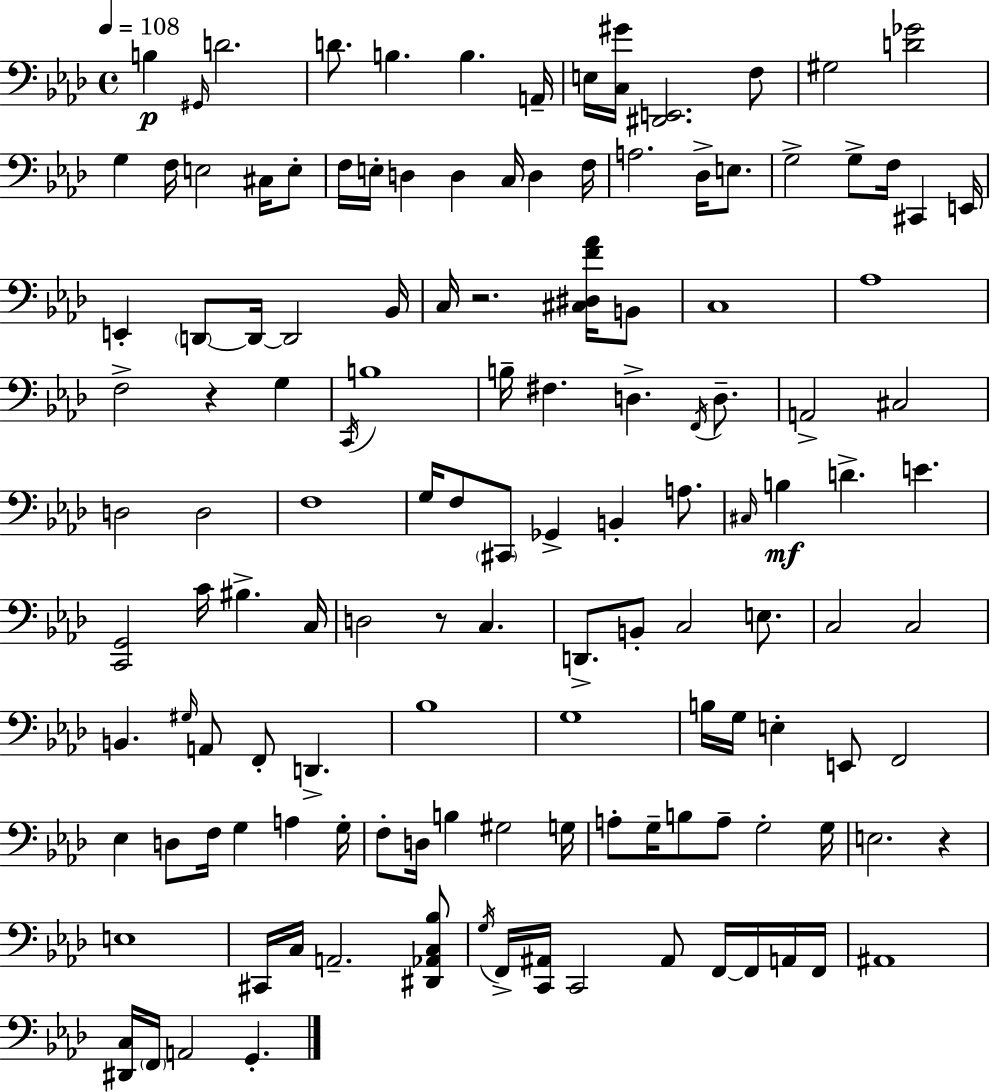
B3/q {G#2/s} D4/h. D4/e. B3/q. B3/q. A2/s E3/s [C3,G#4]/s [D#2,E2]/h. F3/e G#3/h [D4,Gb4]/h G3/q F3/s E3/h C#3/s E3/e F3/s E3/s D3/q D3/q C3/s D3/q F3/s A3/h. Db3/s E3/e. G3/h G3/e F3/s C#2/q E2/s E2/q D2/e D2/s D2/h Bb2/s C3/s R/h. [C#3,D#3,F4,Ab4]/s B2/e C3/w Ab3/w F3/h R/q G3/q {C2/s} B3/w B3/s F#3/q. D3/q. {F2/s} D3/e. A2/h C#3/h D3/h D3/h F3/w G3/s F3/e C#2/e Gb2/q B2/q A3/e. {C#3/s} B3/q D4/q. E4/q. [C2,G2]/h C4/s B#3/q. C3/s D3/h R/e C3/q. D2/e. B2/e C3/h E3/e. C3/h C3/h B2/q. {G#3/s} A2/e F2/e D2/q. Bb3/w G3/w B3/s G3/s E3/q E2/e F2/h Eb3/q D3/e F3/s G3/q A3/q G3/s F3/e D3/s B3/q G#3/h G3/s A3/e G3/s B3/e A3/e G3/h G3/s E3/h. R/q E3/w C#2/s C3/s A2/h. [D#2,Ab2,C3,Bb3]/e {G3/s} F2/s [C2,A#2]/s C2/h A#2/e F2/s F2/s A2/s F2/s A#2/w [D#2,C3]/s F2/s A2/h G2/q.